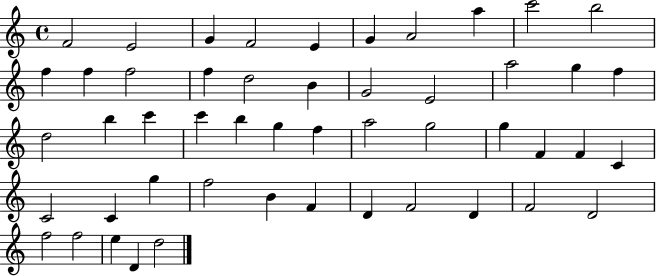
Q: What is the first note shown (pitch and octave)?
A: F4